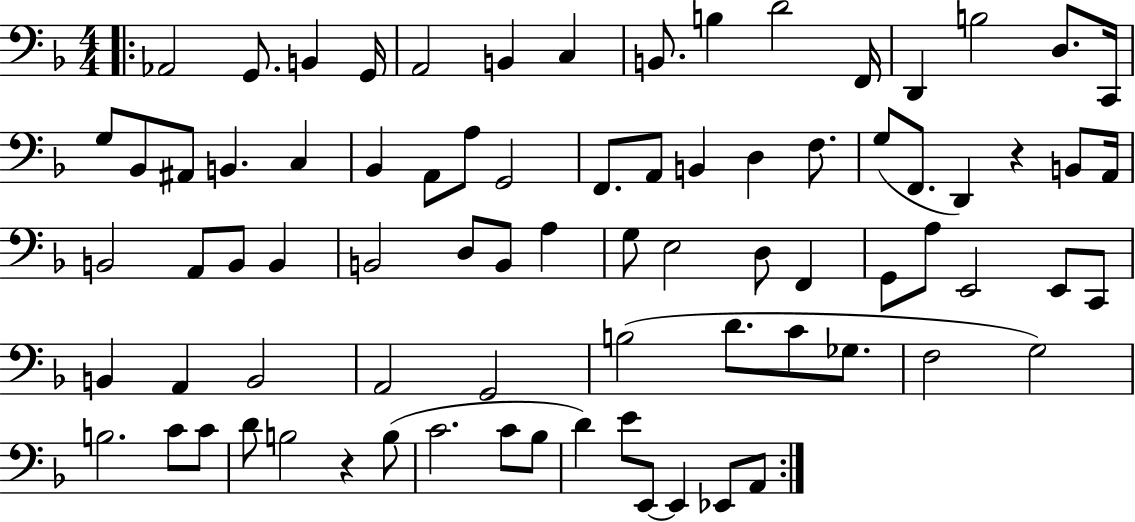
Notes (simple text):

Ab2/h G2/e. B2/q G2/s A2/h B2/q C3/q B2/e. B3/q D4/h F2/s D2/q B3/h D3/e. C2/s G3/e Bb2/e A#2/e B2/q. C3/q Bb2/q A2/e A3/e G2/h F2/e. A2/e B2/q D3/q F3/e. G3/e F2/e. D2/q R/q B2/e A2/s B2/h A2/e B2/e B2/q B2/h D3/e B2/e A3/q G3/e E3/h D3/e F2/q G2/e A3/e E2/h E2/e C2/e B2/q A2/q B2/h A2/h G2/h B3/h D4/e. C4/e Gb3/e. F3/h G3/h B3/h. C4/e C4/e D4/e B3/h R/q B3/e C4/h. C4/e Bb3/e D4/q E4/e E2/e E2/q Eb2/e A2/e